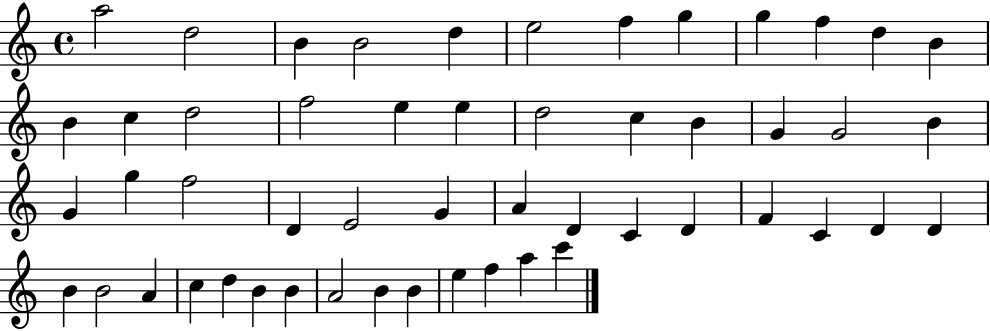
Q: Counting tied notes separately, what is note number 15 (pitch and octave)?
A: D5